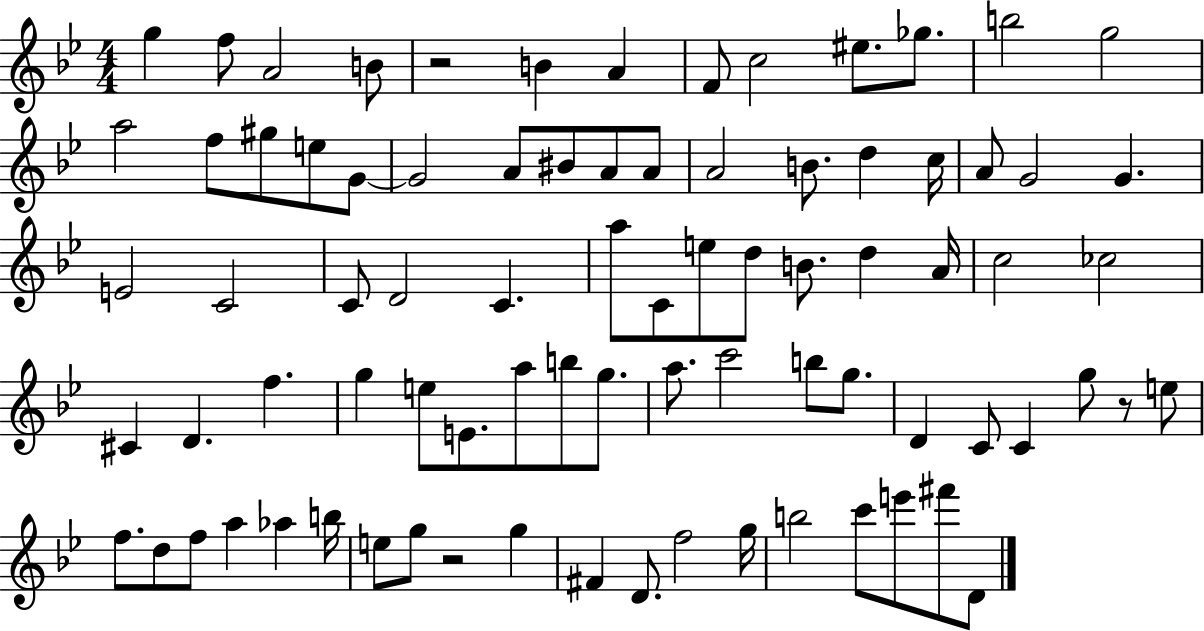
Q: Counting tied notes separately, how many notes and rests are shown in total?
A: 82